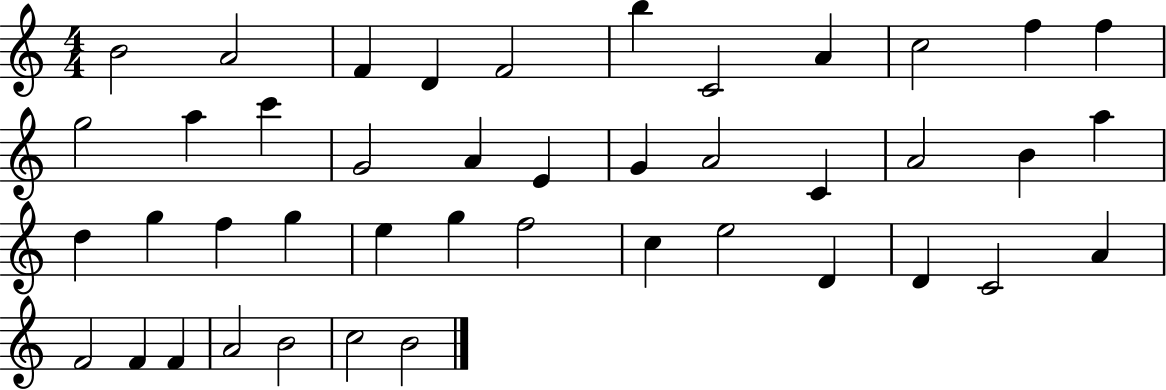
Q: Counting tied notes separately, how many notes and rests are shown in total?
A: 43